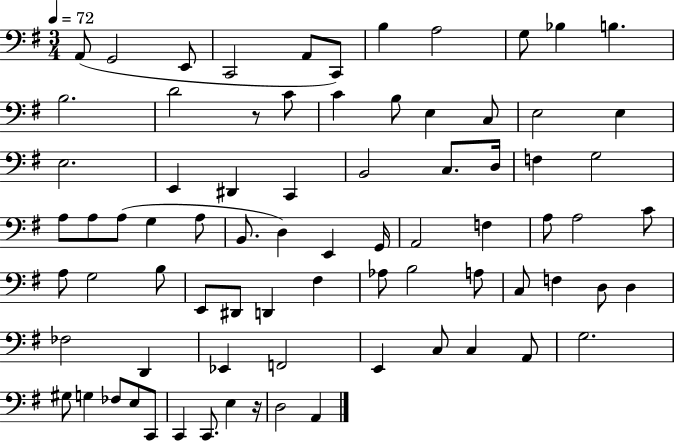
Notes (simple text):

A2/e G2/h E2/e C2/h A2/e C2/e B3/q A3/h G3/e Bb3/q B3/q. B3/h. D4/h R/e C4/e C4/q B3/e E3/q C3/e E3/h E3/q E3/h. E2/q D#2/q C2/q B2/h C3/e. D3/s F3/q G3/h A3/e A3/e A3/e G3/q A3/e B2/e. D3/q E2/q G2/s A2/h F3/q A3/e A3/h C4/e A3/e G3/h B3/e E2/e D#2/e D2/q F#3/q Ab3/e B3/h A3/e C3/e F3/q D3/e D3/q Fb3/h D2/q Eb2/q F2/h E2/q C3/e C3/q A2/e G3/h. G#3/e G3/q Fb3/e E3/e C2/e C2/q C2/e. E3/q R/s D3/h A2/q